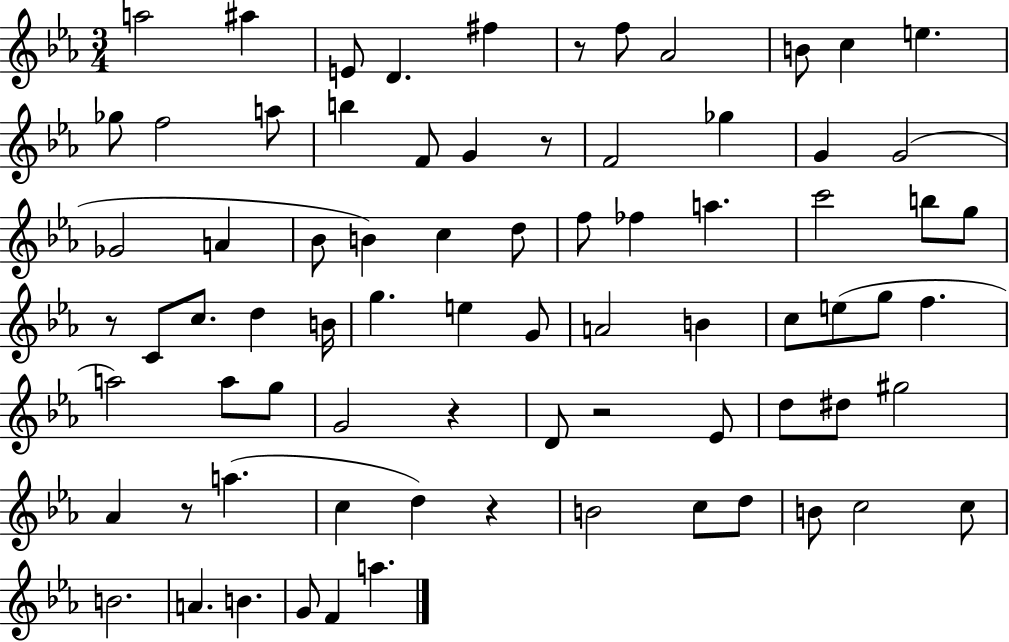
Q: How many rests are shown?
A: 7